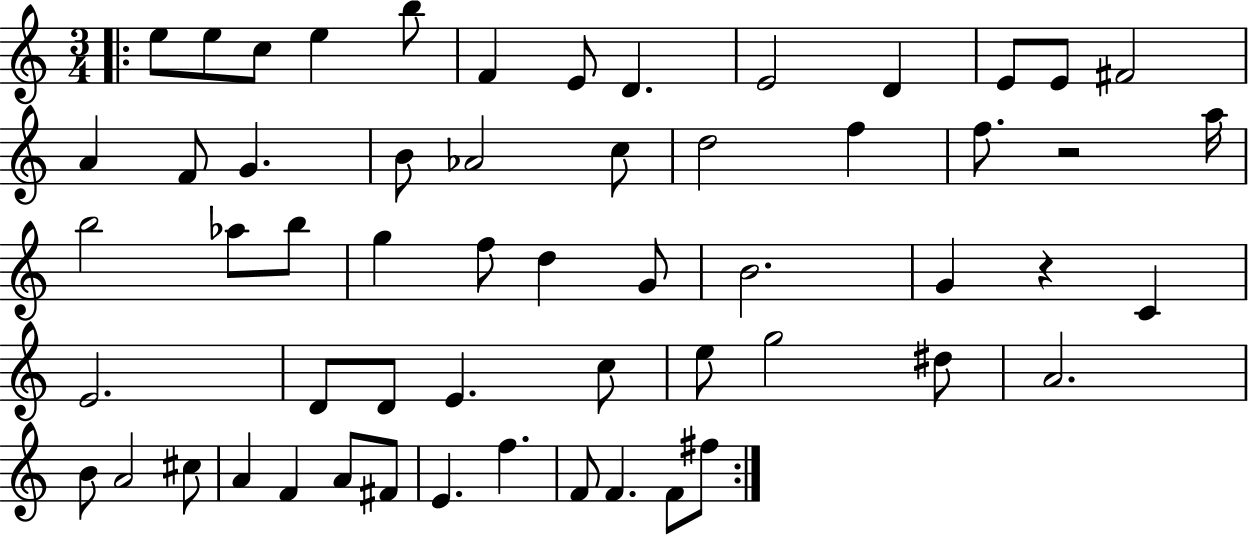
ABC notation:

X:1
T:
M:3/4
L:1/8
K:C
|: e e c e2 b | F2 E D3 | E4 D2 | E E ^F4 |
A2 F G3 | B _A4 c | d4 f2 | f3/2 z4 a/2 |
b4 _a b | g2 f d2 G | B6 | G2 z2 C2 |
E6 | D D E3 c | e g4 ^d | A6 |
B A4 ^c | A2 F2 A ^F | E3 f3 | F F3 F ^f :|